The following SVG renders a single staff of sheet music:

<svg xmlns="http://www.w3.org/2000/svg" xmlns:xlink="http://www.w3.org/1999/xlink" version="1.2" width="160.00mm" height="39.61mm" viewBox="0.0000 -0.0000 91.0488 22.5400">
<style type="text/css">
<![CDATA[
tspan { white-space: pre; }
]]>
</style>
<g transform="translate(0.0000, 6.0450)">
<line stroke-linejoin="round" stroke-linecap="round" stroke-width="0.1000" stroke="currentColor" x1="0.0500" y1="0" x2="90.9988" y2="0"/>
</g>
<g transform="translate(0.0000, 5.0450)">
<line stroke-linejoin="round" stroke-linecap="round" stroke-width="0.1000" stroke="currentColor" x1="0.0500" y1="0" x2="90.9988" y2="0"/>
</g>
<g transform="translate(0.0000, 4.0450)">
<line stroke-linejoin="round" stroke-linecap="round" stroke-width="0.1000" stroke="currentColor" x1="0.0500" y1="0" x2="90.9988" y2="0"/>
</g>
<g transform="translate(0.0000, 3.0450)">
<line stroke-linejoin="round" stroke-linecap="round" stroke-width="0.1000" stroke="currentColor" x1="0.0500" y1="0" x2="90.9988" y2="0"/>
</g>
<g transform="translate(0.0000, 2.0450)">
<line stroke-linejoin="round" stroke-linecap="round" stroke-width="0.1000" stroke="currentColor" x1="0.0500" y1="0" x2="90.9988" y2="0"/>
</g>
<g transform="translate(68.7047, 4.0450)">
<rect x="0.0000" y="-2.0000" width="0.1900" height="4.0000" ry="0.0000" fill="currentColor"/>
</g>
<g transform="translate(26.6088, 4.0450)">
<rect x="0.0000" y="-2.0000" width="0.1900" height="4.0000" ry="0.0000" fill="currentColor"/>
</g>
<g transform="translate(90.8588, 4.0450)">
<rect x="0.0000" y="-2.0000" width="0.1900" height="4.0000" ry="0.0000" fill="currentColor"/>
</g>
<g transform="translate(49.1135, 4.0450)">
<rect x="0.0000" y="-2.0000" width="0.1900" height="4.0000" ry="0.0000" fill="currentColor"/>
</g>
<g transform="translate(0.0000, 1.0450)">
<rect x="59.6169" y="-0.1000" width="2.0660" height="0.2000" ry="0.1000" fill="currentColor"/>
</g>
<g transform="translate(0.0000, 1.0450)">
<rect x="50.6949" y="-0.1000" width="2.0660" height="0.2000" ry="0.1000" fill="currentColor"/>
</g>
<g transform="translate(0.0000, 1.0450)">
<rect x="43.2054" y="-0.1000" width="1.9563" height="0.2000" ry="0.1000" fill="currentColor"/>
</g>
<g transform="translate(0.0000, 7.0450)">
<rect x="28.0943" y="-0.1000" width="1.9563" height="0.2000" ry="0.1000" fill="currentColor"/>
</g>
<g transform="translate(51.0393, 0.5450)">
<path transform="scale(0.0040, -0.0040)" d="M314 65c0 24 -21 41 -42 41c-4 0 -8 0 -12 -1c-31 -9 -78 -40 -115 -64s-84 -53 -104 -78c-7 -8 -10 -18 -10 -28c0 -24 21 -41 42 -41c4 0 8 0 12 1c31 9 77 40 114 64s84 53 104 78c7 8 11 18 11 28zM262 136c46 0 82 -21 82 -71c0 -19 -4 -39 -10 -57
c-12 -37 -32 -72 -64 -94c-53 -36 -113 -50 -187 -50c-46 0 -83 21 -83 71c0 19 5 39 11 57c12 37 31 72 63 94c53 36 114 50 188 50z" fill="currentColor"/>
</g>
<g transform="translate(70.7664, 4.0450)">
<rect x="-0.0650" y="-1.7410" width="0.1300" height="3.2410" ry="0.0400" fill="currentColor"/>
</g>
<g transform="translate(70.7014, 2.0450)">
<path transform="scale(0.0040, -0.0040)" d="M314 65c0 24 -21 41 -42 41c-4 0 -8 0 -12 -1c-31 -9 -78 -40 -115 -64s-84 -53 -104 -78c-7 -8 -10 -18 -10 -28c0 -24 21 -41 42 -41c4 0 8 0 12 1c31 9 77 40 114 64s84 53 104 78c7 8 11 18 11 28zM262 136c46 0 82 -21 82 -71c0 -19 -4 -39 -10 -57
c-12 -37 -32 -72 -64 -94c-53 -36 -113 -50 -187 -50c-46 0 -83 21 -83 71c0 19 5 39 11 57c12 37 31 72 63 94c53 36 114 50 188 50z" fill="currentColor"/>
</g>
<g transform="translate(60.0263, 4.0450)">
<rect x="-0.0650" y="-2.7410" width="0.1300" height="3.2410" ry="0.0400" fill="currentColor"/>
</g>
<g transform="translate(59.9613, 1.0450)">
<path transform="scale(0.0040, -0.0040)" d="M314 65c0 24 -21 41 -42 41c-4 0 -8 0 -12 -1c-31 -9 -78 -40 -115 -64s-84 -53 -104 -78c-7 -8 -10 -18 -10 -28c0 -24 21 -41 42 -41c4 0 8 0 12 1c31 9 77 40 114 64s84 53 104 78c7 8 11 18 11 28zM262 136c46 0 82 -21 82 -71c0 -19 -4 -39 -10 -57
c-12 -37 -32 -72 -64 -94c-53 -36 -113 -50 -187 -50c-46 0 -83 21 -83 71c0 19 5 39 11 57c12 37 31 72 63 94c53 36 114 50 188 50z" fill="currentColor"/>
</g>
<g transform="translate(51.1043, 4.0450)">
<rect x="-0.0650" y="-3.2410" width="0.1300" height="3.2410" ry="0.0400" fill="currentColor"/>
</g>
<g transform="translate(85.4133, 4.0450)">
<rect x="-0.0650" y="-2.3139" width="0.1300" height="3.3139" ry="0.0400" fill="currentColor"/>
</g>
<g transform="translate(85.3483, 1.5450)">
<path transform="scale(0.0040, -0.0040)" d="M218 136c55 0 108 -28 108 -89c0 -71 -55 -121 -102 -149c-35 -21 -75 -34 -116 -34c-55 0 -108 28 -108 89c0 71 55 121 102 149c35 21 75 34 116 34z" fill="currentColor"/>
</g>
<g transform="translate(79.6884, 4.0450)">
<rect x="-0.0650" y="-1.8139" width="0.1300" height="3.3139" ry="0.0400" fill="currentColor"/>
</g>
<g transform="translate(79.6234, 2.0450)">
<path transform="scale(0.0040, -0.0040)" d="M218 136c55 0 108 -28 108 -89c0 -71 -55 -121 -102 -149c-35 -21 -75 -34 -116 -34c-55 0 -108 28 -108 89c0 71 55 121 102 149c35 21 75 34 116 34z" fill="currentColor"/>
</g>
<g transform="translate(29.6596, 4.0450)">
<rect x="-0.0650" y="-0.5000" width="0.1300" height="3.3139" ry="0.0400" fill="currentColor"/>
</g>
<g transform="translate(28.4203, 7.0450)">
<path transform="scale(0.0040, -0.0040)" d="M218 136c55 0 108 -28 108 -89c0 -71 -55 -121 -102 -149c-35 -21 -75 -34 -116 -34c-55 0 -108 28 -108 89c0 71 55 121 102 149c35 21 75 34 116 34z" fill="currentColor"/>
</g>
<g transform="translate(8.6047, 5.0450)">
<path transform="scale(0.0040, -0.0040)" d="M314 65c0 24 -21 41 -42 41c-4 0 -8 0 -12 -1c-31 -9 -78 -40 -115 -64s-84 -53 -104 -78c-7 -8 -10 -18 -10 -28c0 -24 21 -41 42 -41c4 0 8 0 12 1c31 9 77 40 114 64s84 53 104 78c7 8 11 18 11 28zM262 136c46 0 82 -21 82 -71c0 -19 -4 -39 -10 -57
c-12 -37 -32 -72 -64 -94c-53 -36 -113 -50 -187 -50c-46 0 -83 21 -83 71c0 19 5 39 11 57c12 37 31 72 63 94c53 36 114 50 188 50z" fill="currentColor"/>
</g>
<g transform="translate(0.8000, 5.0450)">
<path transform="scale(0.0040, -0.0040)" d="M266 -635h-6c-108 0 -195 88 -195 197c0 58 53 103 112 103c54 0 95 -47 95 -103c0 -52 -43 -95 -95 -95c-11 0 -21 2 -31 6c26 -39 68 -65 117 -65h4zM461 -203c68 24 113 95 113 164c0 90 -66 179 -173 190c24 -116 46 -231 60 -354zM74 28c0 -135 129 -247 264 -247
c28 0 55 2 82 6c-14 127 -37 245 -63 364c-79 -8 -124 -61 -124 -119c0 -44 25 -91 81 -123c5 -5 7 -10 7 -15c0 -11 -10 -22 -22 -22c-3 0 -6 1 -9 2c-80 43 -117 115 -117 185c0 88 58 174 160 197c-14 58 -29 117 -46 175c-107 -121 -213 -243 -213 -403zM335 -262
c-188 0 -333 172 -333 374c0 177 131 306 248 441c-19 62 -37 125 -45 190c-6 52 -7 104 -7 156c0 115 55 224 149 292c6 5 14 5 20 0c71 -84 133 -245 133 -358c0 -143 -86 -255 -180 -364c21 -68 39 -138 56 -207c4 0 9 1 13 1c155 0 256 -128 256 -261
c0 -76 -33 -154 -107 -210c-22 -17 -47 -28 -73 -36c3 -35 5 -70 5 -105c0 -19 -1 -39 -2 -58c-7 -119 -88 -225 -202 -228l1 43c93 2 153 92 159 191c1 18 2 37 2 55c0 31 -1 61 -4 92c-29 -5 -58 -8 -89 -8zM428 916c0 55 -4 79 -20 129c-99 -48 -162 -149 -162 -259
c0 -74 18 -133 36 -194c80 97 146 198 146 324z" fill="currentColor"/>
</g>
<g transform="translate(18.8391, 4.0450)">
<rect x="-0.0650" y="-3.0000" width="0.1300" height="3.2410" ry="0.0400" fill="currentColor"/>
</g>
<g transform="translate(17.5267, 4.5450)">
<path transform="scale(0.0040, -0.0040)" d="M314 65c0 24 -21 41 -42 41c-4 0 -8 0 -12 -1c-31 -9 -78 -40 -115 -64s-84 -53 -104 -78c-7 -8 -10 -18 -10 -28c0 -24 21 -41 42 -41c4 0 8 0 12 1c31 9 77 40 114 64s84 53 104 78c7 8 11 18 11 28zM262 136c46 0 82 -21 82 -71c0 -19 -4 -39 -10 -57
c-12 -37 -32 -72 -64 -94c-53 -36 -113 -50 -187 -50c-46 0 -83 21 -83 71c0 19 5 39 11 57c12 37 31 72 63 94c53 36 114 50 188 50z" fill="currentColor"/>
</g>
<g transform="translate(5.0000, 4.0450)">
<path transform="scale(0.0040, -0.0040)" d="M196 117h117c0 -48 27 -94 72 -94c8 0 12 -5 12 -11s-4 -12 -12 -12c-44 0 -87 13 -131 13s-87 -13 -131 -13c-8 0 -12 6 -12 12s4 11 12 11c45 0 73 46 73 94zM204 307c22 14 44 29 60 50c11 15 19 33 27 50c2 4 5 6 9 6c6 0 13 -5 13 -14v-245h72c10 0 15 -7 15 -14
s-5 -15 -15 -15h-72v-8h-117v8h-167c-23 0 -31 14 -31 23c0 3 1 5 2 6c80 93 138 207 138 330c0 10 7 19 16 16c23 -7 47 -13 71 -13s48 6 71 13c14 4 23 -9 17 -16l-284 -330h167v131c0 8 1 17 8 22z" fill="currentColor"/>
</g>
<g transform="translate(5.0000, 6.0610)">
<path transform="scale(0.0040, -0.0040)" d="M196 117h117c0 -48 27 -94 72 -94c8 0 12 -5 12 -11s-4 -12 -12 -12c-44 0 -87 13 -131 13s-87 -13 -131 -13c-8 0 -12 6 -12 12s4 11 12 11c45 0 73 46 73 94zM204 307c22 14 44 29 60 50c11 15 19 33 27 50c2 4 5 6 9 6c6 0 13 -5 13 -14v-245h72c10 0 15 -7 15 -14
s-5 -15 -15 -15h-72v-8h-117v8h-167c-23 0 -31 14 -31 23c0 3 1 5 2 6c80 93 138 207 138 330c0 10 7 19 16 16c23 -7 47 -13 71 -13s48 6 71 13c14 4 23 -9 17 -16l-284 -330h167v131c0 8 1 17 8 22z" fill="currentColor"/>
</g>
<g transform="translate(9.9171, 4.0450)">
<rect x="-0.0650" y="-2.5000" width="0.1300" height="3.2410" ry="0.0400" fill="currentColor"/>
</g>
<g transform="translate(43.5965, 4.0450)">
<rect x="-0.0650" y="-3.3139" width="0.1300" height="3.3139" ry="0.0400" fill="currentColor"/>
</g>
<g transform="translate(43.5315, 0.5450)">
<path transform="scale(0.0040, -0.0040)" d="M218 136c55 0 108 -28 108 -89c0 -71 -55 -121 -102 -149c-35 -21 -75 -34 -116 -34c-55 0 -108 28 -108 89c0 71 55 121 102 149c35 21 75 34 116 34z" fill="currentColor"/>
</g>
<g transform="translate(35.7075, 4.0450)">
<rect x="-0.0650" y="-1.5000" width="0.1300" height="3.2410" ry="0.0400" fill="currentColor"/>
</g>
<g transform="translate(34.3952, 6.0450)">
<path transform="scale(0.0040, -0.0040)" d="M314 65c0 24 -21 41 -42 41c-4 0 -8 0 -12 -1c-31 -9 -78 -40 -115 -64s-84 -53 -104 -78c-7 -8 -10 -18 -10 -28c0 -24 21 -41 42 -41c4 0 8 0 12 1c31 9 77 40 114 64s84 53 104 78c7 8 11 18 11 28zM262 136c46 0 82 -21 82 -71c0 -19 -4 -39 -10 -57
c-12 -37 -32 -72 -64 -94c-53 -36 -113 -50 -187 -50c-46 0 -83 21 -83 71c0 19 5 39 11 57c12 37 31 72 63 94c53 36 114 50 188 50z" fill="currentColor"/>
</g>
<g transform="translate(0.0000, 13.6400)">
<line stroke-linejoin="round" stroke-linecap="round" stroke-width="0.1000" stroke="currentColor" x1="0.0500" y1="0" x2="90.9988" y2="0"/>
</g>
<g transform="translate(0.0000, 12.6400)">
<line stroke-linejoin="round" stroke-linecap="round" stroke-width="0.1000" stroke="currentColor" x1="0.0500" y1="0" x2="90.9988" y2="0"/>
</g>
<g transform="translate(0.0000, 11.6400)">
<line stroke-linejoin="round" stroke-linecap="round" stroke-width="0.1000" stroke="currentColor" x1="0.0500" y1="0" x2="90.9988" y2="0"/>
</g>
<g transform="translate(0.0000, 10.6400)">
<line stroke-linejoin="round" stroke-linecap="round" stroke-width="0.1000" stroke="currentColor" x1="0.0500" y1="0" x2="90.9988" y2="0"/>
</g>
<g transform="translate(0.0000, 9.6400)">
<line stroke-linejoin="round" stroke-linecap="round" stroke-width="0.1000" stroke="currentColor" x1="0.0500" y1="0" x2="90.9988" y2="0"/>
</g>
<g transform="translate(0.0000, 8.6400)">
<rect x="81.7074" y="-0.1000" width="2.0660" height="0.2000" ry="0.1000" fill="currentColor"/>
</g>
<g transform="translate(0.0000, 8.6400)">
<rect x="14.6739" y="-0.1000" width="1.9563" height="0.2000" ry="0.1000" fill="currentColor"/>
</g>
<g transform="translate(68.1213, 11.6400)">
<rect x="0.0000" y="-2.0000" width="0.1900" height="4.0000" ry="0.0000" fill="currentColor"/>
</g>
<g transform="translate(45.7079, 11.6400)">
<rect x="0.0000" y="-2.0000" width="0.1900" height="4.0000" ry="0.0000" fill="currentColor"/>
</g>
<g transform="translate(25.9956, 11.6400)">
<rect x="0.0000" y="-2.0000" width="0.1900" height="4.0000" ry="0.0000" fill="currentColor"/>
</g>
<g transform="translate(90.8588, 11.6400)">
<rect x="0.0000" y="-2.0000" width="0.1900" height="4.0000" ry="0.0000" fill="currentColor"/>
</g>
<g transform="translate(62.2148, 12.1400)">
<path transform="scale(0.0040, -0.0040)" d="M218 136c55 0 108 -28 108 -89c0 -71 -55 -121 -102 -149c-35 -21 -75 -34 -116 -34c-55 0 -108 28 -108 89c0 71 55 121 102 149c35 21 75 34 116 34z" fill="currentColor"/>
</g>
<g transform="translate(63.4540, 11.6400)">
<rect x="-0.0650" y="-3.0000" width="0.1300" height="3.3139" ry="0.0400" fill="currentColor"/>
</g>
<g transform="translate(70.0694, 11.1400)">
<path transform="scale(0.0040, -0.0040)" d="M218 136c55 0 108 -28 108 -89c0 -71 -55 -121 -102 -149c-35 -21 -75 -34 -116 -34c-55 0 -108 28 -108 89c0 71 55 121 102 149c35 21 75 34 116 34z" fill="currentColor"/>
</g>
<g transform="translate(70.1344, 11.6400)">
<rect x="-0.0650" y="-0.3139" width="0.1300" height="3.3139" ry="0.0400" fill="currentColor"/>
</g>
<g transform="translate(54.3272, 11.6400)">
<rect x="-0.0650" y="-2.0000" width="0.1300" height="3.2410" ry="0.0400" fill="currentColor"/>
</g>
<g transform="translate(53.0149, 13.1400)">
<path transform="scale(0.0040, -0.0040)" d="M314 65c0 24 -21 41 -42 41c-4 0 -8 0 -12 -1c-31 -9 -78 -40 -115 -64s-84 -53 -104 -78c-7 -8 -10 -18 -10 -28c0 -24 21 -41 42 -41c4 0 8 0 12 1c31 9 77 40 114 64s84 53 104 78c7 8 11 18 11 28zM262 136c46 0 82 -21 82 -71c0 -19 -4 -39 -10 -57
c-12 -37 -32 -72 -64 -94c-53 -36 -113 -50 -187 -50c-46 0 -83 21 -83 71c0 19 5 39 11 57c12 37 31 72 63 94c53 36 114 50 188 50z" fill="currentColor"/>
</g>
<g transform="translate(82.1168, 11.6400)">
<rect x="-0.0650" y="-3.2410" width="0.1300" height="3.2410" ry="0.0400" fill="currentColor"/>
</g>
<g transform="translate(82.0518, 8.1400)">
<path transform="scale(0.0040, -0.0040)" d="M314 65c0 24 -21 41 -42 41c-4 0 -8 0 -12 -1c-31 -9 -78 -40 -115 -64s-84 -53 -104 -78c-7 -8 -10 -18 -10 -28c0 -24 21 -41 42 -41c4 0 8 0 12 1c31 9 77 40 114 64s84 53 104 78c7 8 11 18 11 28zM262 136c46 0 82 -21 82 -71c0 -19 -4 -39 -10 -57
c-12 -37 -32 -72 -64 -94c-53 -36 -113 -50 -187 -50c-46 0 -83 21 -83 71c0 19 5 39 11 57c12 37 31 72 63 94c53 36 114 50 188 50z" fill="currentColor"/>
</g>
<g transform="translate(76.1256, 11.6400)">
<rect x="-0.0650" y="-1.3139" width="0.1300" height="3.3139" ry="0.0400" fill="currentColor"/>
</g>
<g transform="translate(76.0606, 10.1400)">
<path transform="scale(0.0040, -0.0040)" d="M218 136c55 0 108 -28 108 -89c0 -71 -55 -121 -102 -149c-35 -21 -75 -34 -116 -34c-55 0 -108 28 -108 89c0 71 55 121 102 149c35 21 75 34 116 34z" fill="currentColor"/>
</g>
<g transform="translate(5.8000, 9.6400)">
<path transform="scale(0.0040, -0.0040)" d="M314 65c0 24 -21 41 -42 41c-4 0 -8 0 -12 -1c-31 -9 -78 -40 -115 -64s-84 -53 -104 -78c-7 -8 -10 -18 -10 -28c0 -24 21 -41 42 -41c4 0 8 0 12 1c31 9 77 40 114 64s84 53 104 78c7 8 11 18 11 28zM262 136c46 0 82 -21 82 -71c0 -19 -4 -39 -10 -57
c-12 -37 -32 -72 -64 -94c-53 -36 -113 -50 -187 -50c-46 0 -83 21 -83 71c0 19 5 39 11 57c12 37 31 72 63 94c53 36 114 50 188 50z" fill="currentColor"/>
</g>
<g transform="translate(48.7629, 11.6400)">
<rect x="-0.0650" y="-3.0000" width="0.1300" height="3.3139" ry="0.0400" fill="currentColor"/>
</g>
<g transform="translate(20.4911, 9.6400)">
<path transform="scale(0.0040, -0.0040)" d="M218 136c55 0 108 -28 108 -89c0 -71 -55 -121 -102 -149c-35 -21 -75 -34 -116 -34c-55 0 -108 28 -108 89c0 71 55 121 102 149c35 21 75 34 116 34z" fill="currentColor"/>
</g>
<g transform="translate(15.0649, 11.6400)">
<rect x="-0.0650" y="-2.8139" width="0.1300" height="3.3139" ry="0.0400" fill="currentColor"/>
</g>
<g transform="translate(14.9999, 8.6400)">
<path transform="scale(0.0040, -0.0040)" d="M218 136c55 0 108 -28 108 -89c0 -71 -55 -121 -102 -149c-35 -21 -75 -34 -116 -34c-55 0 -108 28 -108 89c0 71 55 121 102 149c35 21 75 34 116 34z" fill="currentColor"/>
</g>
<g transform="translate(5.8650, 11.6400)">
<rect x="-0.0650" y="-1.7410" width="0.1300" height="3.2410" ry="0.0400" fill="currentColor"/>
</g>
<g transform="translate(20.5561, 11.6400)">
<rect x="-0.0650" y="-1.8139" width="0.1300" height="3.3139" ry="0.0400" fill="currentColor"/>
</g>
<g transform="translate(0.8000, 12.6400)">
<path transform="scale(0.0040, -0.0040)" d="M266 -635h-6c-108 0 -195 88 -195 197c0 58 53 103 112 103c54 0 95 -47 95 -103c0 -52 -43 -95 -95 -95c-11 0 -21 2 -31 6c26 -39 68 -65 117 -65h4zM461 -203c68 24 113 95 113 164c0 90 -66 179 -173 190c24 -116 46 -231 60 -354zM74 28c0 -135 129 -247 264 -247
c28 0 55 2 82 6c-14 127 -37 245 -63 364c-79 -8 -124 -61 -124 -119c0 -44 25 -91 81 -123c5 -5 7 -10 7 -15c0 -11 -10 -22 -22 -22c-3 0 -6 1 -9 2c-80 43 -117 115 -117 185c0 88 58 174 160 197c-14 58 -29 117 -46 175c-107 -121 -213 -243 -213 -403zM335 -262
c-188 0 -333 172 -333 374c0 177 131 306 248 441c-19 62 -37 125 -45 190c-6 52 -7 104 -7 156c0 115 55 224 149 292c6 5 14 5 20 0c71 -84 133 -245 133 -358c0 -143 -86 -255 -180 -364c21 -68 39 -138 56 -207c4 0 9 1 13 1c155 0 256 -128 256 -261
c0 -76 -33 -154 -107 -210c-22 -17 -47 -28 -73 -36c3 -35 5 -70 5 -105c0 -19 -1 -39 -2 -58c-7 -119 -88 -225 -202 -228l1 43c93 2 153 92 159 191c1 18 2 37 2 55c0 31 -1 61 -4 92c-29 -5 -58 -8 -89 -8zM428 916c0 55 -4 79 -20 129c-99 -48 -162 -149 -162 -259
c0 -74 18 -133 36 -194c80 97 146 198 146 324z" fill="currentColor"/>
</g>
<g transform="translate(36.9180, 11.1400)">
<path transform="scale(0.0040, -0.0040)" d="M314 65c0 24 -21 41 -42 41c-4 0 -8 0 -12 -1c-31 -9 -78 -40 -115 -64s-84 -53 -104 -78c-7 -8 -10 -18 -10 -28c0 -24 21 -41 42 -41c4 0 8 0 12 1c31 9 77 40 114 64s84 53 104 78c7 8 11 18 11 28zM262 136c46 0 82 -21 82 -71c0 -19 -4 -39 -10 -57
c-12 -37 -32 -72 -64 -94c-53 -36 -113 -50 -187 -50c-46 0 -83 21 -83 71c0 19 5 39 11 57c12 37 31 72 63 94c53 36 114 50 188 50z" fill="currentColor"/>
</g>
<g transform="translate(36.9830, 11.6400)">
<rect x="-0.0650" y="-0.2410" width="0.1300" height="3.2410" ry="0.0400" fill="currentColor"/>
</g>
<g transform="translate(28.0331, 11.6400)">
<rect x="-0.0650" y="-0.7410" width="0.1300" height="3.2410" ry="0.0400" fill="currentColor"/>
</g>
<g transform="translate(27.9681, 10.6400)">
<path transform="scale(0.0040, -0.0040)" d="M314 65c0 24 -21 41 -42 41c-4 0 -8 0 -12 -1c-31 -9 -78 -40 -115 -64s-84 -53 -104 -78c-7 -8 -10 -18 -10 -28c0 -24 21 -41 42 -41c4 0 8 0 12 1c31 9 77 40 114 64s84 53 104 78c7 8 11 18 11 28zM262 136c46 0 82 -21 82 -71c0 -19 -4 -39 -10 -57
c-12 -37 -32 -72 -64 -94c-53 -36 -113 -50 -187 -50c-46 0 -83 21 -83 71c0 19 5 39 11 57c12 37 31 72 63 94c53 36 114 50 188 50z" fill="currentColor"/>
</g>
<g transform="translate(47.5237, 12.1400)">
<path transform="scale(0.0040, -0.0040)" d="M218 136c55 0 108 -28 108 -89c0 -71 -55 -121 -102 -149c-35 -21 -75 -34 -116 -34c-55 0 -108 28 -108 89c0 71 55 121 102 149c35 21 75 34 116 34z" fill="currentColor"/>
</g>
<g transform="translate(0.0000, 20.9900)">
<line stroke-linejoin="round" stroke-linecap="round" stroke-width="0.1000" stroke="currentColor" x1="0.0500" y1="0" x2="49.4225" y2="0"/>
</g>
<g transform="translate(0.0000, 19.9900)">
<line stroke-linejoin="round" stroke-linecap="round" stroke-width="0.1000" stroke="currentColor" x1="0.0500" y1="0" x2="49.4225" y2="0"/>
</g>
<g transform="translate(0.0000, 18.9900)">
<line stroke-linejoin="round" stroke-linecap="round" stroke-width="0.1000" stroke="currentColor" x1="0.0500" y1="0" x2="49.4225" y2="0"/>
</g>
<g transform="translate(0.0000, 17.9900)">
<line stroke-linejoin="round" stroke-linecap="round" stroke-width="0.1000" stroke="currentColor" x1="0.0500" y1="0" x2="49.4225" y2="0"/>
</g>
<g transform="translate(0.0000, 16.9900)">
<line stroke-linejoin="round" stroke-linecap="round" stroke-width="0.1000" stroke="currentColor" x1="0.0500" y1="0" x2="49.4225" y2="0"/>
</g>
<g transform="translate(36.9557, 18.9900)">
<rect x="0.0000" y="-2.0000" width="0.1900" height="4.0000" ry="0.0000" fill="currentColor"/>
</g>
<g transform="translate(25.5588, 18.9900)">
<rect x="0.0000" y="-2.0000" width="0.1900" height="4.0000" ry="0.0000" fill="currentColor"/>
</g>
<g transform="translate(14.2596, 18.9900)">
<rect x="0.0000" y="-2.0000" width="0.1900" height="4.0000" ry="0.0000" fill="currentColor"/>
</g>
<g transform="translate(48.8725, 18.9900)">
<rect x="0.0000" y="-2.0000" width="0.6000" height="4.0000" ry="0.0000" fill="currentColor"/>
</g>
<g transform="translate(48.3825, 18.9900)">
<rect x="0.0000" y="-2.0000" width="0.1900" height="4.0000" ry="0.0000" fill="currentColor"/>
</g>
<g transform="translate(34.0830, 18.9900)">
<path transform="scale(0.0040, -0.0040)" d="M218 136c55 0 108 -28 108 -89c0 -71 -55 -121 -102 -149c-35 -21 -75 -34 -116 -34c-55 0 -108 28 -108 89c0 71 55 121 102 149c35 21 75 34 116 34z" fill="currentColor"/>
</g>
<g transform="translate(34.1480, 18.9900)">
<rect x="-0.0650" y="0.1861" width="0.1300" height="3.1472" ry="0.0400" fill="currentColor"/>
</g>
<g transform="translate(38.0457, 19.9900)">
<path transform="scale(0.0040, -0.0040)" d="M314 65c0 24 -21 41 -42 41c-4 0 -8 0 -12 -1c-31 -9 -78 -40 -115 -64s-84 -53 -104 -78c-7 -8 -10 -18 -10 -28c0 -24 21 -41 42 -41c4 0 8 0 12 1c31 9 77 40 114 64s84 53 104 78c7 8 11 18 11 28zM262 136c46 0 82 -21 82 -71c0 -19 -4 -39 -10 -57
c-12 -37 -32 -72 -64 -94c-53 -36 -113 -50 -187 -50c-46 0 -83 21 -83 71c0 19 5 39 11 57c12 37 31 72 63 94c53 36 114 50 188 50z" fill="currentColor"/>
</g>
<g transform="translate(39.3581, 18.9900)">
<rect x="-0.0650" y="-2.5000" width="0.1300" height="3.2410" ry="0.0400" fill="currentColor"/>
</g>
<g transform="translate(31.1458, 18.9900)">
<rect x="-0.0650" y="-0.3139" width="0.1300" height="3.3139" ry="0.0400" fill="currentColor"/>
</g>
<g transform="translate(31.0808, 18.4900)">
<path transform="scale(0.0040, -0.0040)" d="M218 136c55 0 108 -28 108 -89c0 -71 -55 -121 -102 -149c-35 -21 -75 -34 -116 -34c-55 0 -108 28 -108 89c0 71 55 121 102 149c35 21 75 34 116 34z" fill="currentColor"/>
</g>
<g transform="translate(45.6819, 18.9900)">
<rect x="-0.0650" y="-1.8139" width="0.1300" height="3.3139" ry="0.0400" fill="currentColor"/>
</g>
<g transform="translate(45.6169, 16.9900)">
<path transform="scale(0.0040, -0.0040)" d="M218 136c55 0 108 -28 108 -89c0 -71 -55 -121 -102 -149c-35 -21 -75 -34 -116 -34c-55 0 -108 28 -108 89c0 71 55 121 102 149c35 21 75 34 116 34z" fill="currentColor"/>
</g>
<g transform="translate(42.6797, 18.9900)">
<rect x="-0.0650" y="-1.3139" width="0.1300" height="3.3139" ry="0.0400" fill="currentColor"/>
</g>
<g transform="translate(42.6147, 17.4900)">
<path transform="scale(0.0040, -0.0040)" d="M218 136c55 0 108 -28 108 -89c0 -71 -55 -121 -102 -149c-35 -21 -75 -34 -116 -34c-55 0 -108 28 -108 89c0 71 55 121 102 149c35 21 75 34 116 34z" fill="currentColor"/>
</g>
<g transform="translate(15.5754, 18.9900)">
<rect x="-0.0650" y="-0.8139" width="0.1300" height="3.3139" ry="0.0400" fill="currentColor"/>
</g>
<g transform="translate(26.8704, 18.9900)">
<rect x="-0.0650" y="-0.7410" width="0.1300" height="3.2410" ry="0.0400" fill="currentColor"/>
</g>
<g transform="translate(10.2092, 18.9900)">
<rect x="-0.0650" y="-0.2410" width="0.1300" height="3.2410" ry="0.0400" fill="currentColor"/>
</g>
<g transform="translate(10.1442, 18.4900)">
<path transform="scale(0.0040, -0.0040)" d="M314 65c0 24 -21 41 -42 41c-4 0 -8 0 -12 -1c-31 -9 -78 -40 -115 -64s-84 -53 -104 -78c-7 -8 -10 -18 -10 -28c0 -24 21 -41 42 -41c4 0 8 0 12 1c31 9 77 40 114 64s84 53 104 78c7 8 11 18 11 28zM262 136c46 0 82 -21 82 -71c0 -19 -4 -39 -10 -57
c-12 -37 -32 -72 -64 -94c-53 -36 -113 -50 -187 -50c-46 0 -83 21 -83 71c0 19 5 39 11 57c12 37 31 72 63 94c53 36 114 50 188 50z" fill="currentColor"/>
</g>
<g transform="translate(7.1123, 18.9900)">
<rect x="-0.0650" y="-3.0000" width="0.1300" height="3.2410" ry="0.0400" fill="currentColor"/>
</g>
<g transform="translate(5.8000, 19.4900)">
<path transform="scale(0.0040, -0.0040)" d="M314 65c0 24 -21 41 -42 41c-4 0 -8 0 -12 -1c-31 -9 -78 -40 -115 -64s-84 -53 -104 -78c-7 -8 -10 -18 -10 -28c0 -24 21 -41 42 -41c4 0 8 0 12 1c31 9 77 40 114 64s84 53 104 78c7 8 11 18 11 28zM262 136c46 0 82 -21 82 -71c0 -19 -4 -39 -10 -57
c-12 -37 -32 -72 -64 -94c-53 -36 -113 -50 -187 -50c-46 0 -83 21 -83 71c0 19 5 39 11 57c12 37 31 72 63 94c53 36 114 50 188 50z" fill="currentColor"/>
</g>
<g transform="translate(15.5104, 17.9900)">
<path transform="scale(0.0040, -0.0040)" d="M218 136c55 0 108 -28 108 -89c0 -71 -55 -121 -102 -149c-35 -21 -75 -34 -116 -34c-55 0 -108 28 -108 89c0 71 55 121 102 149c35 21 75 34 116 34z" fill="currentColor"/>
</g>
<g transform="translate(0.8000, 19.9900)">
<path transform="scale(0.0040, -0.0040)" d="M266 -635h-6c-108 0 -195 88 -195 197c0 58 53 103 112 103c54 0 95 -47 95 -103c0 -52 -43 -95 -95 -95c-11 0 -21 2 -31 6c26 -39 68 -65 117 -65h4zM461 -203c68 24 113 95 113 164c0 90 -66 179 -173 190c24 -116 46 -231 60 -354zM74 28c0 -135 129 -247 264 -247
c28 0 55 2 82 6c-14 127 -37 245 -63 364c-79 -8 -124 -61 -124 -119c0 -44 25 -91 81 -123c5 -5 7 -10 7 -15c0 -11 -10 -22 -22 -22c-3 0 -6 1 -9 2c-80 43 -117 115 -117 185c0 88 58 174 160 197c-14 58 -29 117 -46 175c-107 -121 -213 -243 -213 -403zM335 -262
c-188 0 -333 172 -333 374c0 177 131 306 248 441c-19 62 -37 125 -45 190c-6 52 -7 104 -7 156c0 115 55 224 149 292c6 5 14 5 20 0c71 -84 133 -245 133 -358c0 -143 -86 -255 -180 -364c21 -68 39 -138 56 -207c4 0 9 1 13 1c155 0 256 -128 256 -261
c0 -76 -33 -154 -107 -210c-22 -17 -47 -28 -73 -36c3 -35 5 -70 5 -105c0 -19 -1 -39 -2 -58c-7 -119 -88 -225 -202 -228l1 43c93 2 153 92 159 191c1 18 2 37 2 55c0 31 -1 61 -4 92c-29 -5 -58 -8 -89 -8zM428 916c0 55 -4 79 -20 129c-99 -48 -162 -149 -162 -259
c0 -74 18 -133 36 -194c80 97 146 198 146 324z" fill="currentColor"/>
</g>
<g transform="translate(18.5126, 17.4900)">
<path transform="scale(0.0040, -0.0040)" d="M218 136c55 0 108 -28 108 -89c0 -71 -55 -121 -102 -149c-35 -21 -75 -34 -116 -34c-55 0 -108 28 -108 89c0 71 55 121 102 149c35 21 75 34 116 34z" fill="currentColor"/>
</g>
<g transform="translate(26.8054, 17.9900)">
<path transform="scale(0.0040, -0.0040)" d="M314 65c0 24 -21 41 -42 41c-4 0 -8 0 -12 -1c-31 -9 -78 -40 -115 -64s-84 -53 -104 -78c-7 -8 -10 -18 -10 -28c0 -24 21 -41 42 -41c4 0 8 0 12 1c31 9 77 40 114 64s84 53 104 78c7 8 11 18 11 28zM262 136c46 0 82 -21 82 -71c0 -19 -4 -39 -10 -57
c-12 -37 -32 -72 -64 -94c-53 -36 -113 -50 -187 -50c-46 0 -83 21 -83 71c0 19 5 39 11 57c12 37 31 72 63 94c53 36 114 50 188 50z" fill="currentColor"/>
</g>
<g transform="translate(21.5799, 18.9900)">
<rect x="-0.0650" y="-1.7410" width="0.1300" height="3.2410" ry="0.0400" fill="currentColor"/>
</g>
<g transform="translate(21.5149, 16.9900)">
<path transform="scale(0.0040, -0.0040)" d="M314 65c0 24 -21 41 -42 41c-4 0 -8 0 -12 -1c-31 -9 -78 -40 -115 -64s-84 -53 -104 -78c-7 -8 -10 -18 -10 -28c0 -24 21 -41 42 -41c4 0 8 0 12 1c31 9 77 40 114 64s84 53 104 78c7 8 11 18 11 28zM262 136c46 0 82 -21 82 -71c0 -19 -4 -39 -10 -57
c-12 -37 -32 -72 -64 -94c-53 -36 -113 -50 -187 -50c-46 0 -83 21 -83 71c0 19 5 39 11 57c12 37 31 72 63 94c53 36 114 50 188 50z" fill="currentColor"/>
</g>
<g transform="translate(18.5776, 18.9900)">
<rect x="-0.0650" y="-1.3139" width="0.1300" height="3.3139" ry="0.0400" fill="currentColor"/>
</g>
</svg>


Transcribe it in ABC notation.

X:1
T:
M:4/4
L:1/8
K:C
G4 A4 | C2 E4 b2 | b4 a4 | f4 f2 g2 |
f4 a2 f2 | d4 c4 | A2 F4 A2 | c2 e2 b4 |
A4 c4 | d2 e2 f4 | d4 c2 B2 | G4 e2 f2 |]